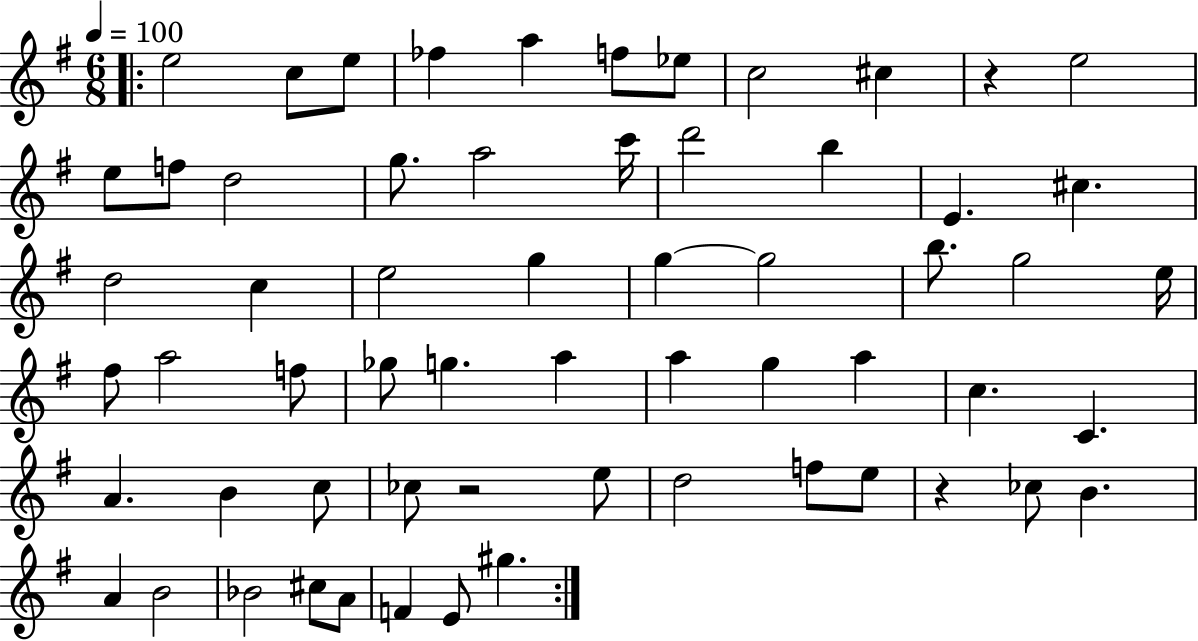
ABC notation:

X:1
T:
M:6/8
L:1/8
Q:1/4=100
K:G
|: e4 c e | _f2 a2 =f _e | c4 ^c2 | z2 e4 |
e =f d4 | g3/2 a4 c'/2 | d'4 b2 | E3 ^c3 |
d4 c2 | e4 g2 | g2- g4 | b3/2 g4 e/2 |
f a4 =f | _g =g3 a2 | a2 g2 a2 | c3 C3 |
A3 B2 c | _c z4 e | d4 =f e | z2 _c B3 |
A2 B4 | _B4 ^c A | =F2 E ^g3 :|